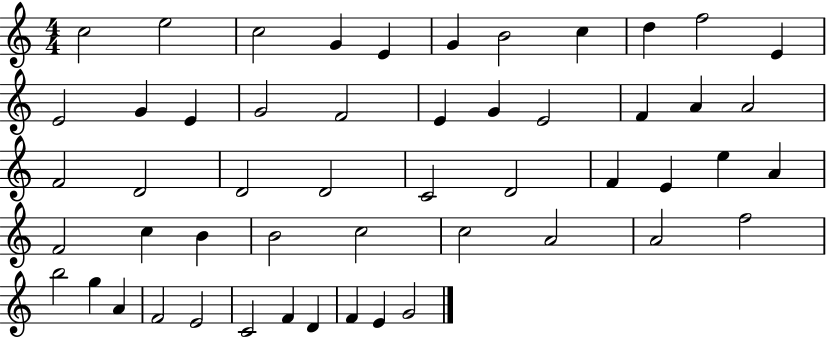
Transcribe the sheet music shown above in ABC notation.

X:1
T:
M:4/4
L:1/8
K:C
c4 e4 | c4 G2 E2 | G2 B4 c2 | d2 f4 E2 |
E4 G2 E2 | G4 F4 | E2 G2 E4 | F2 A2 A4 |
F4 D4 | D4 D4 | C4 D4 | F2 E2 e2 A2 |
F4 c2 B2 | B4 c4 | c4 A4 | A4 f4 |
b4 g2 A2 | F4 E4 | C4 F2 D2 | F2 E2 G4 |]